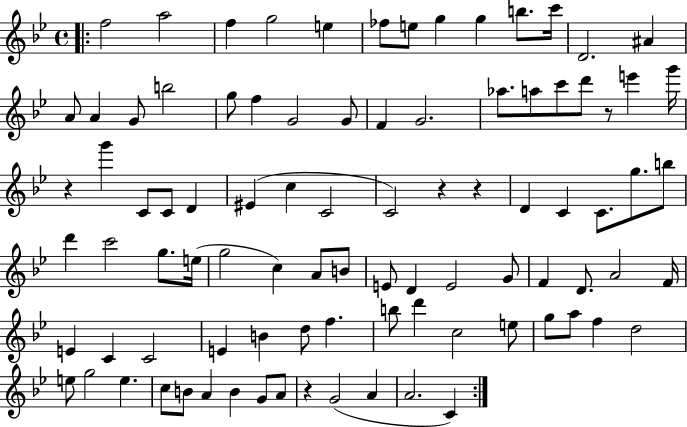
X:1
T:
M:C
L:1/8
K:Bb
|: f4 a4 | f2 g4 =e2 | _f =e g2 g2 =b3/2 c'/2 | D6 ^A2 |
A A2 G =b4 | g f2 G4 G | F2 G6 | _a3/2 =a c' d' z =e'2 g'/2 |
z2 g'2 C C D2 | (^E2 c2 C4 | C4) z2 z2 | D2 C2 C3/2 g3/2 =b |
d'2 c'4 g3/2 (=e/2 | g4 c2) A =B | =E D2 =E4 G | F2 D3/2 A4 F/2 |
=E2 C2 C4 | =E2 =B2 d f3 | =b d'2 c4 =e | g a f2 d4 |
=e g4 =e3 | c =B A2 =B2 G A | z2 (G4 A2 | A6 C2) :|